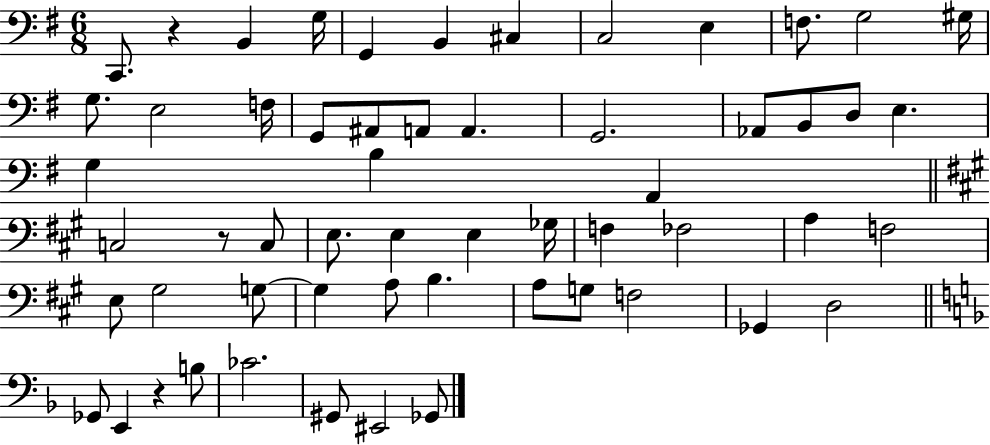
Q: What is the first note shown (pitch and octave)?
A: C2